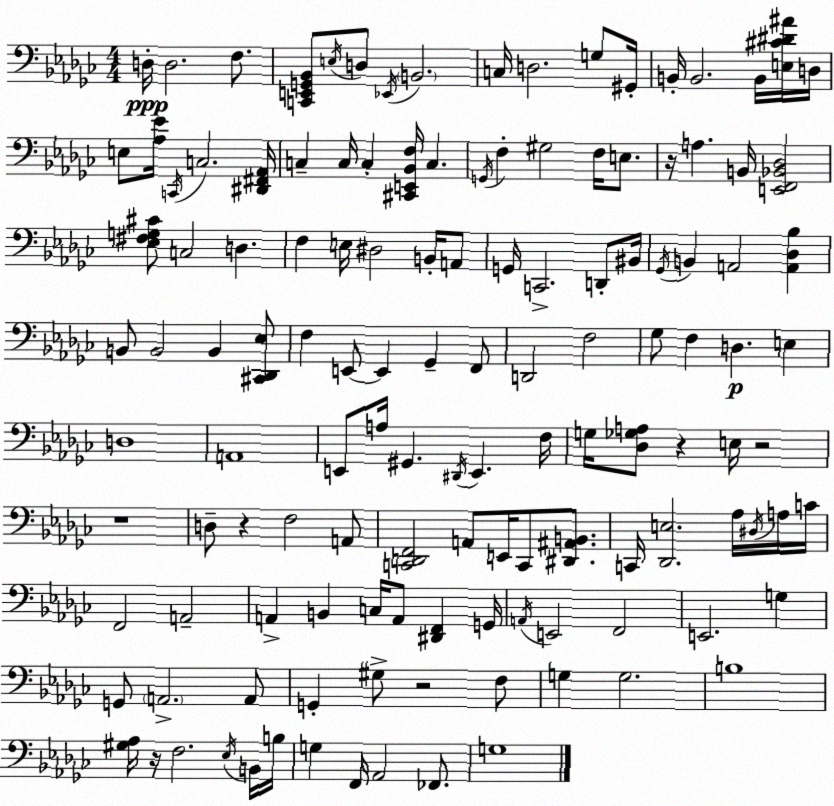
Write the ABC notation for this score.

X:1
T:
M:4/4
L:1/8
K:Ebm clef=bass
!ppp!.=D,/2 =D,6 F,3/2 | [=C,,=E,,=G,,B,,] {/=E,/2} =D, {/_E,,/2} =B,,6 | =C,/2 =D,6 =G, .^G,,/2 | .=B,,/2 =B,,6 =B,,/2 [=E,^C^D^A]/2 =D,/2 |
=E, [A,_E]/2 {/=C,,/2} =C,6 [^D,,^F,,A,,]/2 | !tenuto!=C,2 =C,/2 .=C,2 [^C,,=E,,B,,F,]/2 =C,3 | {/=G,,/2} .F,2 ^G,4 F,/2 =E,3/2 | z/2 =A,3 =B,,/2 [=E,,F,,_B,,D,]4 |
[E,^F,=G,^C] =C,4 =D,3 | F,2 =E,/2 ^D,4 .=B,,/2 =A,, | =G,,/2 !accent!=C,,6 .=D,, ^B,,/2 | {/G,,/2} =B,,2 =A,,4 [=A,,D,_B,]2 |
=B,, =B,,4 =B,,2 [^C,,D,,E,] | F,2 =E,,- =E,,2 !tenuto!G,,2 F,, | =D,,4 F,4 | G, F,2 !p!=D,3 =E,2 |
=D,8 | =A,,8 | =E,, =A,/2 ^G,,3 {/^D,,/2} =E,,3 F,/2 | =G,/2 [D,_G,=A,] z2 =E,/2 z4 |
z8 | !tenuto!=D, z2 F,4 =A,, | [=C,,=D,,F,,]4 =A,, =E,,/2 =C,, [^D,,^A,,=B,,]3/2 | =C,,/2 [D,,=E,]6 A,/2 {/^D,/2} =A,/2 =C/2 |
F,,4 !tenuto!=A,,4 | !accent!=A,,2 =B,,2 =C,/2 =A,, [^D,,F,,]2 =G,,/2 | {/=A,,/2} =E,,4 F,,4 | =E,,6 =G,2 |
=G,, !accent!=A,,6 =A,, | .=G,,2 !accent!^G, z4 F, | =G,2 =G,6 | =B,8 |
[^G,A,]/2 z/2 F,6 {/E,/2} =B,,/2 =B,/2 | =G,2 F,,/2 A,,4 _F,,3/2 | =G,8 |]